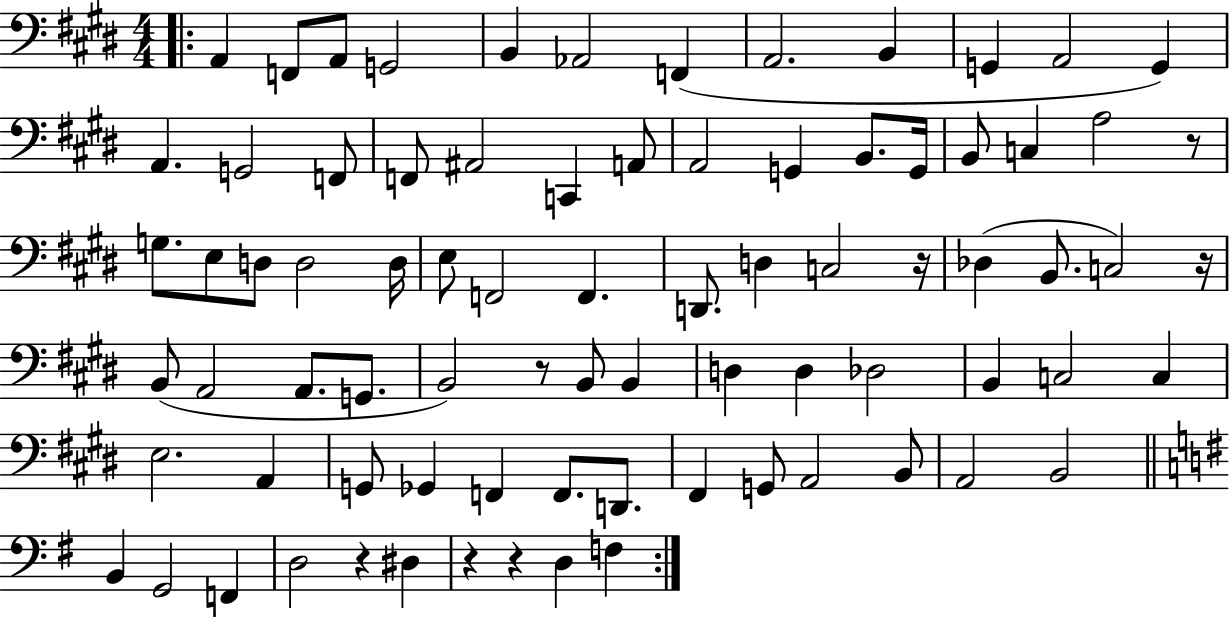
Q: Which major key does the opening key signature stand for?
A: E major